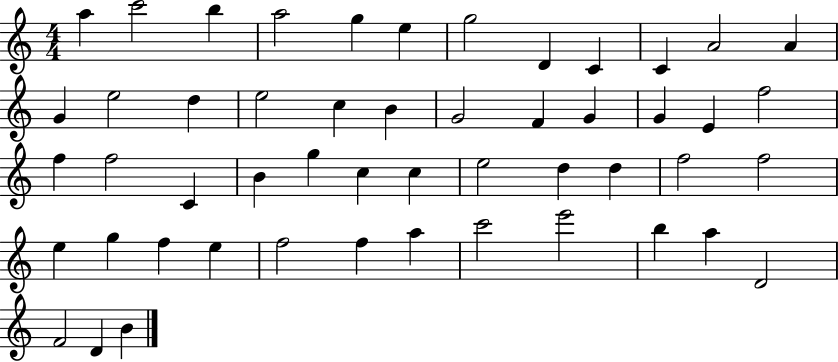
{
  \clef treble
  \numericTimeSignature
  \time 4/4
  \key c \major
  a''4 c'''2 b''4 | a''2 g''4 e''4 | g''2 d'4 c'4 | c'4 a'2 a'4 | \break g'4 e''2 d''4 | e''2 c''4 b'4 | g'2 f'4 g'4 | g'4 e'4 f''2 | \break f''4 f''2 c'4 | b'4 g''4 c''4 c''4 | e''2 d''4 d''4 | f''2 f''2 | \break e''4 g''4 f''4 e''4 | f''2 f''4 a''4 | c'''2 e'''2 | b''4 a''4 d'2 | \break f'2 d'4 b'4 | \bar "|."
}